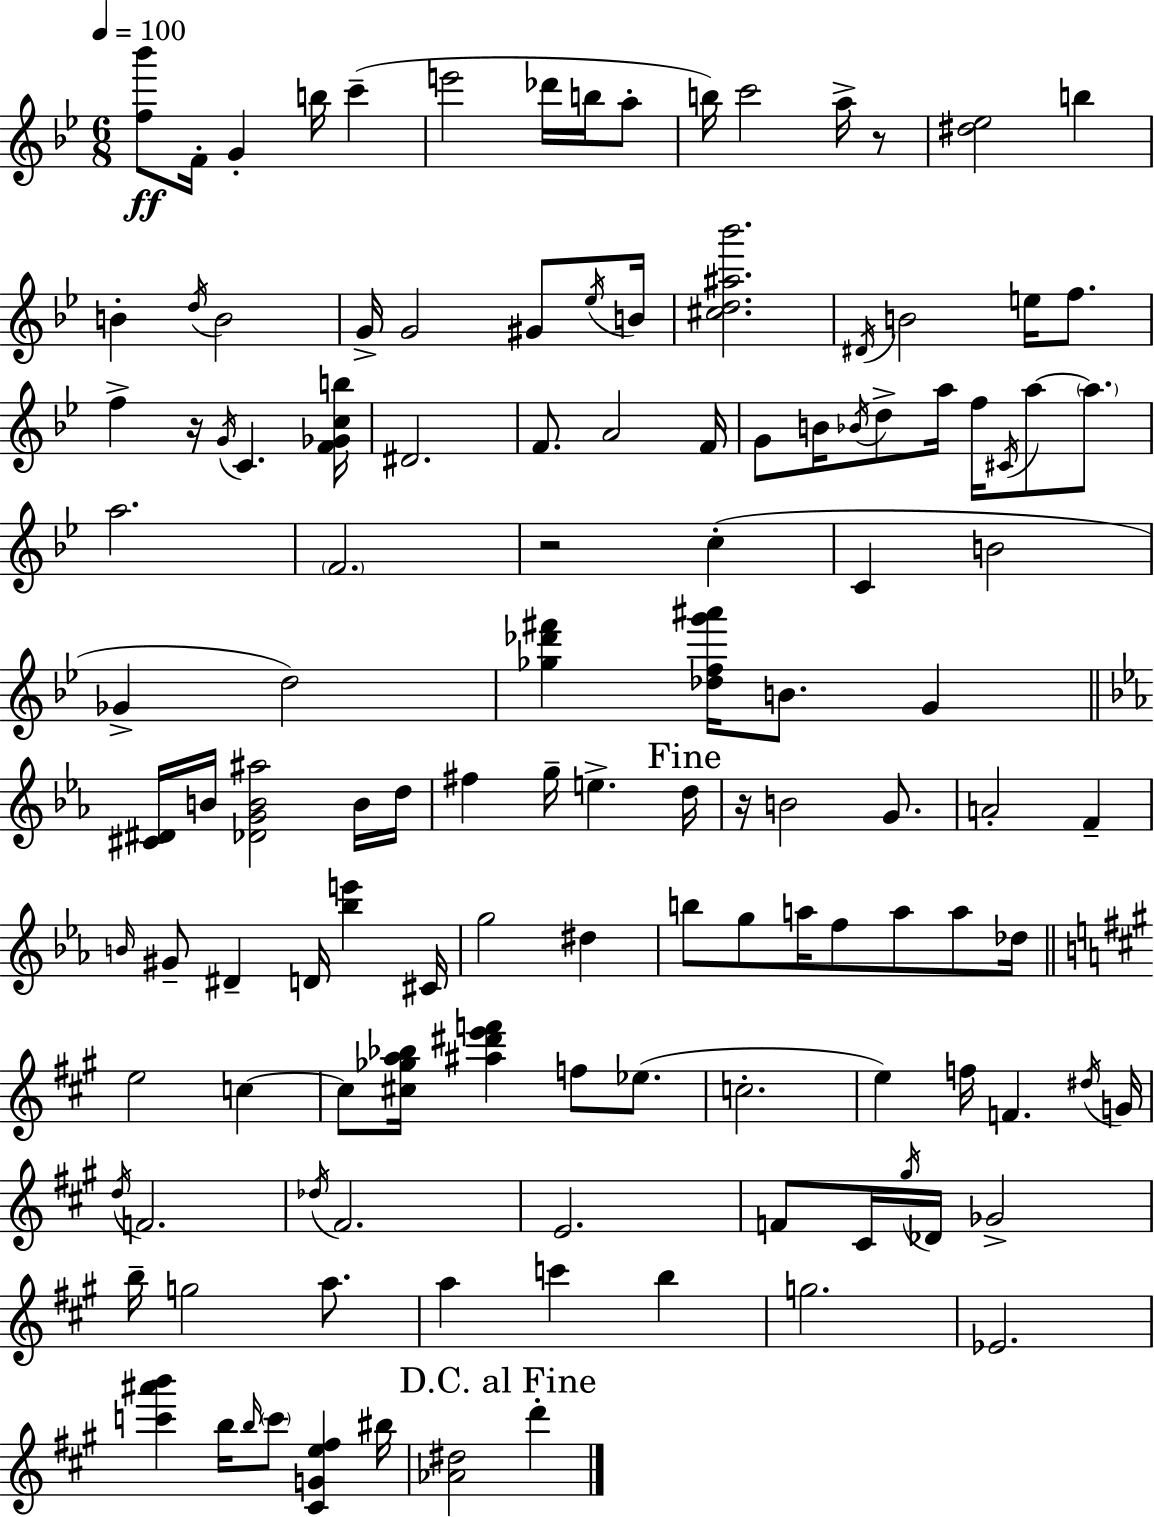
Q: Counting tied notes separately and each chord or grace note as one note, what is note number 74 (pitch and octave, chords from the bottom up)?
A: C#4